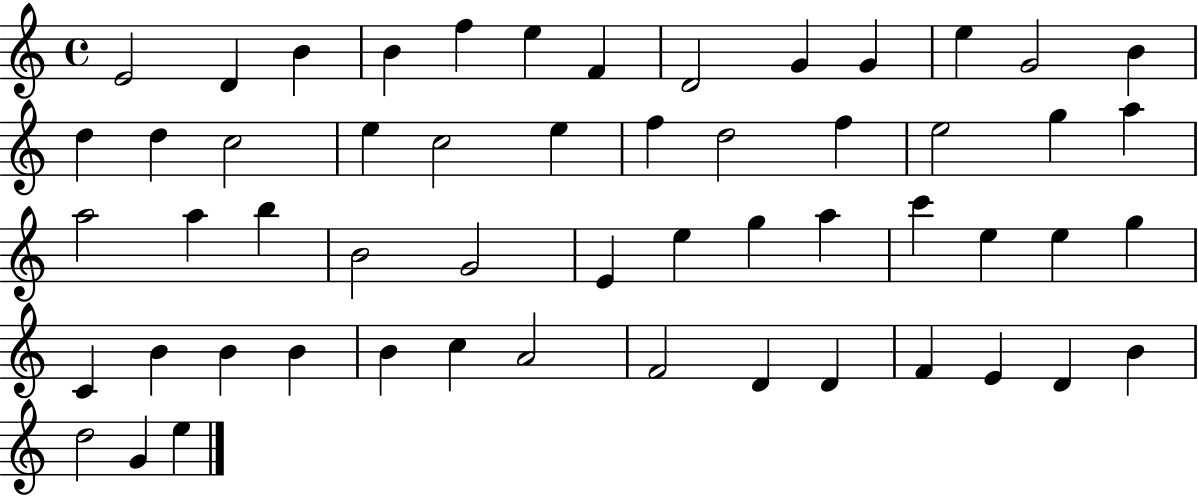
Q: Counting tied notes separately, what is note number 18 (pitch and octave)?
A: C5